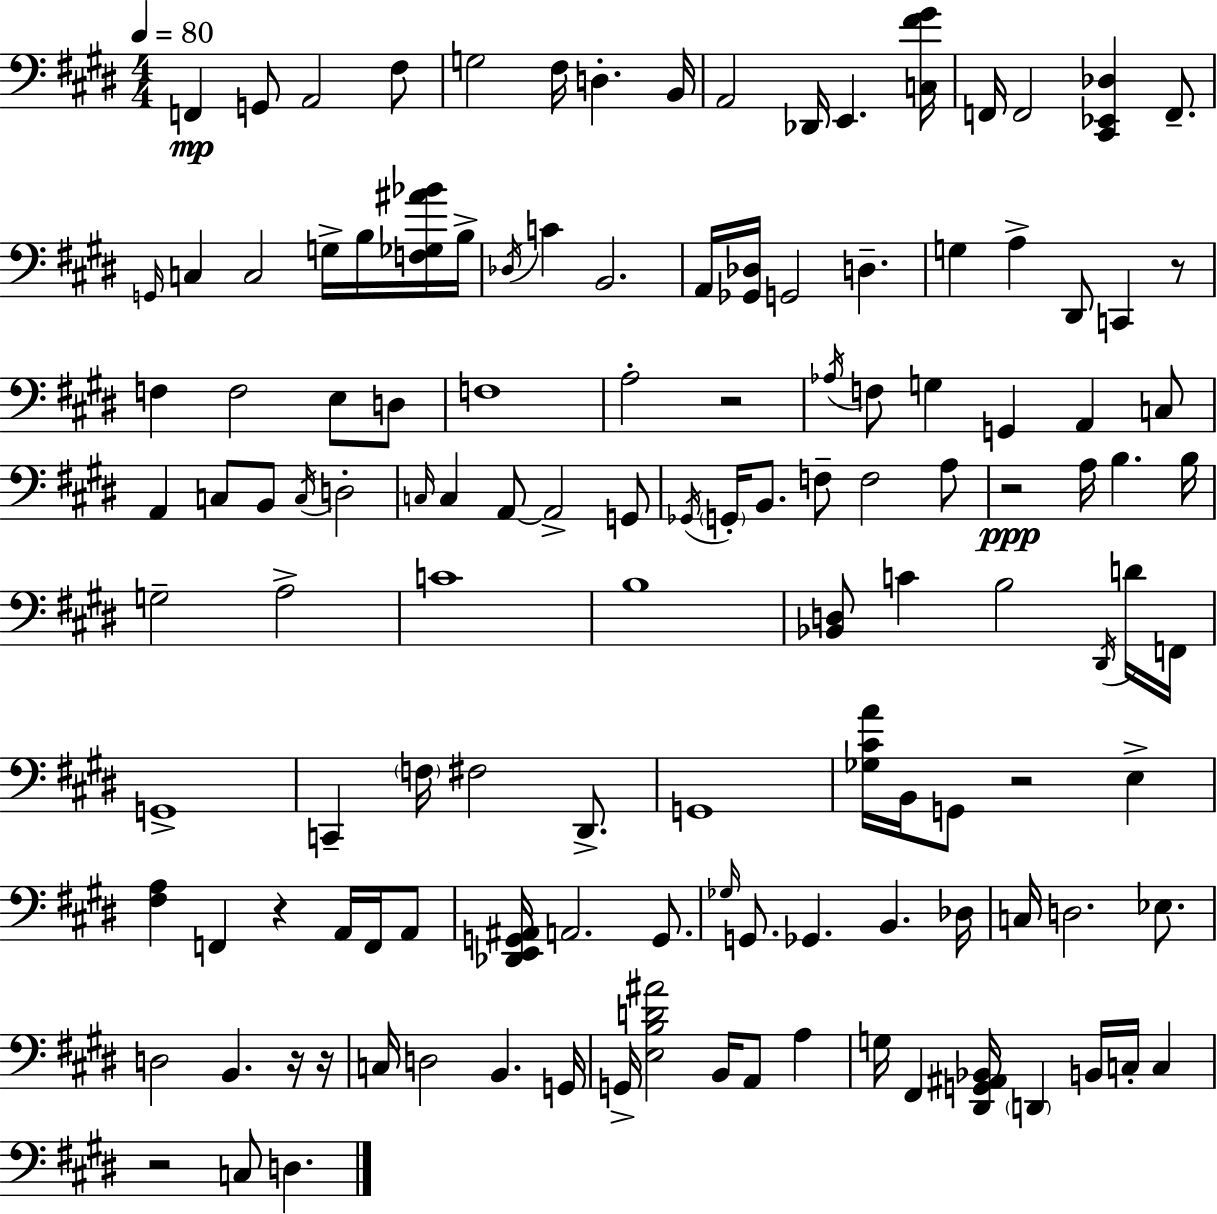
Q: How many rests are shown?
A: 8